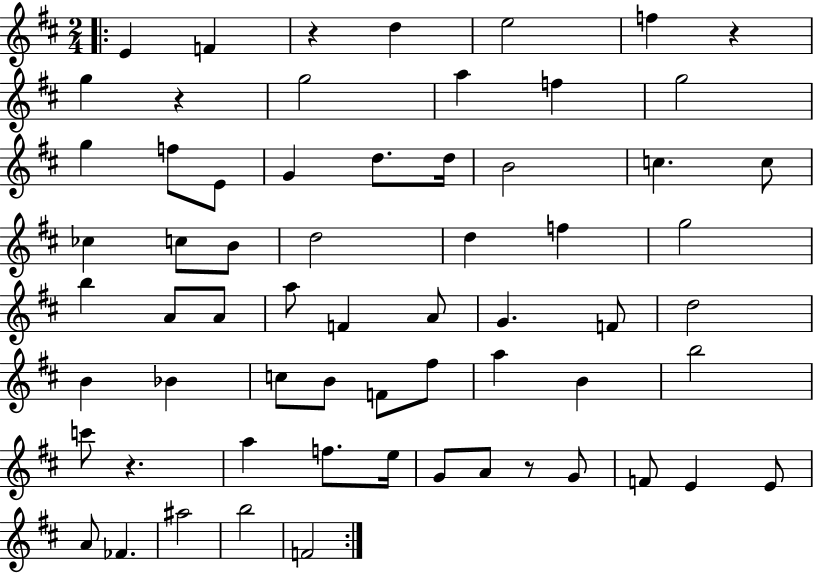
X:1
T:
M:2/4
L:1/8
K:D
|: E2 =F2 | z2 d2 | e4 | =f2 z2 |
g2 z2 | g4 | a2 =f2 | g4 |
g2 =f E | G2 d3/2 d/2 | B4 | =c3 =c |
_c2 =c B | d4 | d2 =f2 | g4 |
b2 A A | a =F2 A | G3 =F | d4 |
B2 _B2 | =c B =F ^f | a2 B2 | b4 |
=c' z3 | a2 =f3/2 e/2 | G A z G | =F E2 E |
A _F3 | ^a4 | b4 | =F4 :|